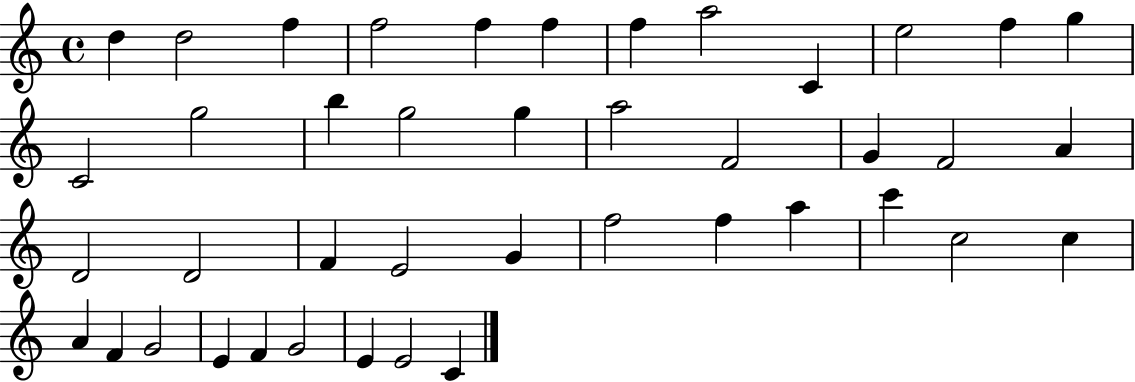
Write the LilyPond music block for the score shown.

{
  \clef treble
  \time 4/4
  \defaultTimeSignature
  \key c \major
  d''4 d''2 f''4 | f''2 f''4 f''4 | f''4 a''2 c'4 | e''2 f''4 g''4 | \break c'2 g''2 | b''4 g''2 g''4 | a''2 f'2 | g'4 f'2 a'4 | \break d'2 d'2 | f'4 e'2 g'4 | f''2 f''4 a''4 | c'''4 c''2 c''4 | \break a'4 f'4 g'2 | e'4 f'4 g'2 | e'4 e'2 c'4 | \bar "|."
}